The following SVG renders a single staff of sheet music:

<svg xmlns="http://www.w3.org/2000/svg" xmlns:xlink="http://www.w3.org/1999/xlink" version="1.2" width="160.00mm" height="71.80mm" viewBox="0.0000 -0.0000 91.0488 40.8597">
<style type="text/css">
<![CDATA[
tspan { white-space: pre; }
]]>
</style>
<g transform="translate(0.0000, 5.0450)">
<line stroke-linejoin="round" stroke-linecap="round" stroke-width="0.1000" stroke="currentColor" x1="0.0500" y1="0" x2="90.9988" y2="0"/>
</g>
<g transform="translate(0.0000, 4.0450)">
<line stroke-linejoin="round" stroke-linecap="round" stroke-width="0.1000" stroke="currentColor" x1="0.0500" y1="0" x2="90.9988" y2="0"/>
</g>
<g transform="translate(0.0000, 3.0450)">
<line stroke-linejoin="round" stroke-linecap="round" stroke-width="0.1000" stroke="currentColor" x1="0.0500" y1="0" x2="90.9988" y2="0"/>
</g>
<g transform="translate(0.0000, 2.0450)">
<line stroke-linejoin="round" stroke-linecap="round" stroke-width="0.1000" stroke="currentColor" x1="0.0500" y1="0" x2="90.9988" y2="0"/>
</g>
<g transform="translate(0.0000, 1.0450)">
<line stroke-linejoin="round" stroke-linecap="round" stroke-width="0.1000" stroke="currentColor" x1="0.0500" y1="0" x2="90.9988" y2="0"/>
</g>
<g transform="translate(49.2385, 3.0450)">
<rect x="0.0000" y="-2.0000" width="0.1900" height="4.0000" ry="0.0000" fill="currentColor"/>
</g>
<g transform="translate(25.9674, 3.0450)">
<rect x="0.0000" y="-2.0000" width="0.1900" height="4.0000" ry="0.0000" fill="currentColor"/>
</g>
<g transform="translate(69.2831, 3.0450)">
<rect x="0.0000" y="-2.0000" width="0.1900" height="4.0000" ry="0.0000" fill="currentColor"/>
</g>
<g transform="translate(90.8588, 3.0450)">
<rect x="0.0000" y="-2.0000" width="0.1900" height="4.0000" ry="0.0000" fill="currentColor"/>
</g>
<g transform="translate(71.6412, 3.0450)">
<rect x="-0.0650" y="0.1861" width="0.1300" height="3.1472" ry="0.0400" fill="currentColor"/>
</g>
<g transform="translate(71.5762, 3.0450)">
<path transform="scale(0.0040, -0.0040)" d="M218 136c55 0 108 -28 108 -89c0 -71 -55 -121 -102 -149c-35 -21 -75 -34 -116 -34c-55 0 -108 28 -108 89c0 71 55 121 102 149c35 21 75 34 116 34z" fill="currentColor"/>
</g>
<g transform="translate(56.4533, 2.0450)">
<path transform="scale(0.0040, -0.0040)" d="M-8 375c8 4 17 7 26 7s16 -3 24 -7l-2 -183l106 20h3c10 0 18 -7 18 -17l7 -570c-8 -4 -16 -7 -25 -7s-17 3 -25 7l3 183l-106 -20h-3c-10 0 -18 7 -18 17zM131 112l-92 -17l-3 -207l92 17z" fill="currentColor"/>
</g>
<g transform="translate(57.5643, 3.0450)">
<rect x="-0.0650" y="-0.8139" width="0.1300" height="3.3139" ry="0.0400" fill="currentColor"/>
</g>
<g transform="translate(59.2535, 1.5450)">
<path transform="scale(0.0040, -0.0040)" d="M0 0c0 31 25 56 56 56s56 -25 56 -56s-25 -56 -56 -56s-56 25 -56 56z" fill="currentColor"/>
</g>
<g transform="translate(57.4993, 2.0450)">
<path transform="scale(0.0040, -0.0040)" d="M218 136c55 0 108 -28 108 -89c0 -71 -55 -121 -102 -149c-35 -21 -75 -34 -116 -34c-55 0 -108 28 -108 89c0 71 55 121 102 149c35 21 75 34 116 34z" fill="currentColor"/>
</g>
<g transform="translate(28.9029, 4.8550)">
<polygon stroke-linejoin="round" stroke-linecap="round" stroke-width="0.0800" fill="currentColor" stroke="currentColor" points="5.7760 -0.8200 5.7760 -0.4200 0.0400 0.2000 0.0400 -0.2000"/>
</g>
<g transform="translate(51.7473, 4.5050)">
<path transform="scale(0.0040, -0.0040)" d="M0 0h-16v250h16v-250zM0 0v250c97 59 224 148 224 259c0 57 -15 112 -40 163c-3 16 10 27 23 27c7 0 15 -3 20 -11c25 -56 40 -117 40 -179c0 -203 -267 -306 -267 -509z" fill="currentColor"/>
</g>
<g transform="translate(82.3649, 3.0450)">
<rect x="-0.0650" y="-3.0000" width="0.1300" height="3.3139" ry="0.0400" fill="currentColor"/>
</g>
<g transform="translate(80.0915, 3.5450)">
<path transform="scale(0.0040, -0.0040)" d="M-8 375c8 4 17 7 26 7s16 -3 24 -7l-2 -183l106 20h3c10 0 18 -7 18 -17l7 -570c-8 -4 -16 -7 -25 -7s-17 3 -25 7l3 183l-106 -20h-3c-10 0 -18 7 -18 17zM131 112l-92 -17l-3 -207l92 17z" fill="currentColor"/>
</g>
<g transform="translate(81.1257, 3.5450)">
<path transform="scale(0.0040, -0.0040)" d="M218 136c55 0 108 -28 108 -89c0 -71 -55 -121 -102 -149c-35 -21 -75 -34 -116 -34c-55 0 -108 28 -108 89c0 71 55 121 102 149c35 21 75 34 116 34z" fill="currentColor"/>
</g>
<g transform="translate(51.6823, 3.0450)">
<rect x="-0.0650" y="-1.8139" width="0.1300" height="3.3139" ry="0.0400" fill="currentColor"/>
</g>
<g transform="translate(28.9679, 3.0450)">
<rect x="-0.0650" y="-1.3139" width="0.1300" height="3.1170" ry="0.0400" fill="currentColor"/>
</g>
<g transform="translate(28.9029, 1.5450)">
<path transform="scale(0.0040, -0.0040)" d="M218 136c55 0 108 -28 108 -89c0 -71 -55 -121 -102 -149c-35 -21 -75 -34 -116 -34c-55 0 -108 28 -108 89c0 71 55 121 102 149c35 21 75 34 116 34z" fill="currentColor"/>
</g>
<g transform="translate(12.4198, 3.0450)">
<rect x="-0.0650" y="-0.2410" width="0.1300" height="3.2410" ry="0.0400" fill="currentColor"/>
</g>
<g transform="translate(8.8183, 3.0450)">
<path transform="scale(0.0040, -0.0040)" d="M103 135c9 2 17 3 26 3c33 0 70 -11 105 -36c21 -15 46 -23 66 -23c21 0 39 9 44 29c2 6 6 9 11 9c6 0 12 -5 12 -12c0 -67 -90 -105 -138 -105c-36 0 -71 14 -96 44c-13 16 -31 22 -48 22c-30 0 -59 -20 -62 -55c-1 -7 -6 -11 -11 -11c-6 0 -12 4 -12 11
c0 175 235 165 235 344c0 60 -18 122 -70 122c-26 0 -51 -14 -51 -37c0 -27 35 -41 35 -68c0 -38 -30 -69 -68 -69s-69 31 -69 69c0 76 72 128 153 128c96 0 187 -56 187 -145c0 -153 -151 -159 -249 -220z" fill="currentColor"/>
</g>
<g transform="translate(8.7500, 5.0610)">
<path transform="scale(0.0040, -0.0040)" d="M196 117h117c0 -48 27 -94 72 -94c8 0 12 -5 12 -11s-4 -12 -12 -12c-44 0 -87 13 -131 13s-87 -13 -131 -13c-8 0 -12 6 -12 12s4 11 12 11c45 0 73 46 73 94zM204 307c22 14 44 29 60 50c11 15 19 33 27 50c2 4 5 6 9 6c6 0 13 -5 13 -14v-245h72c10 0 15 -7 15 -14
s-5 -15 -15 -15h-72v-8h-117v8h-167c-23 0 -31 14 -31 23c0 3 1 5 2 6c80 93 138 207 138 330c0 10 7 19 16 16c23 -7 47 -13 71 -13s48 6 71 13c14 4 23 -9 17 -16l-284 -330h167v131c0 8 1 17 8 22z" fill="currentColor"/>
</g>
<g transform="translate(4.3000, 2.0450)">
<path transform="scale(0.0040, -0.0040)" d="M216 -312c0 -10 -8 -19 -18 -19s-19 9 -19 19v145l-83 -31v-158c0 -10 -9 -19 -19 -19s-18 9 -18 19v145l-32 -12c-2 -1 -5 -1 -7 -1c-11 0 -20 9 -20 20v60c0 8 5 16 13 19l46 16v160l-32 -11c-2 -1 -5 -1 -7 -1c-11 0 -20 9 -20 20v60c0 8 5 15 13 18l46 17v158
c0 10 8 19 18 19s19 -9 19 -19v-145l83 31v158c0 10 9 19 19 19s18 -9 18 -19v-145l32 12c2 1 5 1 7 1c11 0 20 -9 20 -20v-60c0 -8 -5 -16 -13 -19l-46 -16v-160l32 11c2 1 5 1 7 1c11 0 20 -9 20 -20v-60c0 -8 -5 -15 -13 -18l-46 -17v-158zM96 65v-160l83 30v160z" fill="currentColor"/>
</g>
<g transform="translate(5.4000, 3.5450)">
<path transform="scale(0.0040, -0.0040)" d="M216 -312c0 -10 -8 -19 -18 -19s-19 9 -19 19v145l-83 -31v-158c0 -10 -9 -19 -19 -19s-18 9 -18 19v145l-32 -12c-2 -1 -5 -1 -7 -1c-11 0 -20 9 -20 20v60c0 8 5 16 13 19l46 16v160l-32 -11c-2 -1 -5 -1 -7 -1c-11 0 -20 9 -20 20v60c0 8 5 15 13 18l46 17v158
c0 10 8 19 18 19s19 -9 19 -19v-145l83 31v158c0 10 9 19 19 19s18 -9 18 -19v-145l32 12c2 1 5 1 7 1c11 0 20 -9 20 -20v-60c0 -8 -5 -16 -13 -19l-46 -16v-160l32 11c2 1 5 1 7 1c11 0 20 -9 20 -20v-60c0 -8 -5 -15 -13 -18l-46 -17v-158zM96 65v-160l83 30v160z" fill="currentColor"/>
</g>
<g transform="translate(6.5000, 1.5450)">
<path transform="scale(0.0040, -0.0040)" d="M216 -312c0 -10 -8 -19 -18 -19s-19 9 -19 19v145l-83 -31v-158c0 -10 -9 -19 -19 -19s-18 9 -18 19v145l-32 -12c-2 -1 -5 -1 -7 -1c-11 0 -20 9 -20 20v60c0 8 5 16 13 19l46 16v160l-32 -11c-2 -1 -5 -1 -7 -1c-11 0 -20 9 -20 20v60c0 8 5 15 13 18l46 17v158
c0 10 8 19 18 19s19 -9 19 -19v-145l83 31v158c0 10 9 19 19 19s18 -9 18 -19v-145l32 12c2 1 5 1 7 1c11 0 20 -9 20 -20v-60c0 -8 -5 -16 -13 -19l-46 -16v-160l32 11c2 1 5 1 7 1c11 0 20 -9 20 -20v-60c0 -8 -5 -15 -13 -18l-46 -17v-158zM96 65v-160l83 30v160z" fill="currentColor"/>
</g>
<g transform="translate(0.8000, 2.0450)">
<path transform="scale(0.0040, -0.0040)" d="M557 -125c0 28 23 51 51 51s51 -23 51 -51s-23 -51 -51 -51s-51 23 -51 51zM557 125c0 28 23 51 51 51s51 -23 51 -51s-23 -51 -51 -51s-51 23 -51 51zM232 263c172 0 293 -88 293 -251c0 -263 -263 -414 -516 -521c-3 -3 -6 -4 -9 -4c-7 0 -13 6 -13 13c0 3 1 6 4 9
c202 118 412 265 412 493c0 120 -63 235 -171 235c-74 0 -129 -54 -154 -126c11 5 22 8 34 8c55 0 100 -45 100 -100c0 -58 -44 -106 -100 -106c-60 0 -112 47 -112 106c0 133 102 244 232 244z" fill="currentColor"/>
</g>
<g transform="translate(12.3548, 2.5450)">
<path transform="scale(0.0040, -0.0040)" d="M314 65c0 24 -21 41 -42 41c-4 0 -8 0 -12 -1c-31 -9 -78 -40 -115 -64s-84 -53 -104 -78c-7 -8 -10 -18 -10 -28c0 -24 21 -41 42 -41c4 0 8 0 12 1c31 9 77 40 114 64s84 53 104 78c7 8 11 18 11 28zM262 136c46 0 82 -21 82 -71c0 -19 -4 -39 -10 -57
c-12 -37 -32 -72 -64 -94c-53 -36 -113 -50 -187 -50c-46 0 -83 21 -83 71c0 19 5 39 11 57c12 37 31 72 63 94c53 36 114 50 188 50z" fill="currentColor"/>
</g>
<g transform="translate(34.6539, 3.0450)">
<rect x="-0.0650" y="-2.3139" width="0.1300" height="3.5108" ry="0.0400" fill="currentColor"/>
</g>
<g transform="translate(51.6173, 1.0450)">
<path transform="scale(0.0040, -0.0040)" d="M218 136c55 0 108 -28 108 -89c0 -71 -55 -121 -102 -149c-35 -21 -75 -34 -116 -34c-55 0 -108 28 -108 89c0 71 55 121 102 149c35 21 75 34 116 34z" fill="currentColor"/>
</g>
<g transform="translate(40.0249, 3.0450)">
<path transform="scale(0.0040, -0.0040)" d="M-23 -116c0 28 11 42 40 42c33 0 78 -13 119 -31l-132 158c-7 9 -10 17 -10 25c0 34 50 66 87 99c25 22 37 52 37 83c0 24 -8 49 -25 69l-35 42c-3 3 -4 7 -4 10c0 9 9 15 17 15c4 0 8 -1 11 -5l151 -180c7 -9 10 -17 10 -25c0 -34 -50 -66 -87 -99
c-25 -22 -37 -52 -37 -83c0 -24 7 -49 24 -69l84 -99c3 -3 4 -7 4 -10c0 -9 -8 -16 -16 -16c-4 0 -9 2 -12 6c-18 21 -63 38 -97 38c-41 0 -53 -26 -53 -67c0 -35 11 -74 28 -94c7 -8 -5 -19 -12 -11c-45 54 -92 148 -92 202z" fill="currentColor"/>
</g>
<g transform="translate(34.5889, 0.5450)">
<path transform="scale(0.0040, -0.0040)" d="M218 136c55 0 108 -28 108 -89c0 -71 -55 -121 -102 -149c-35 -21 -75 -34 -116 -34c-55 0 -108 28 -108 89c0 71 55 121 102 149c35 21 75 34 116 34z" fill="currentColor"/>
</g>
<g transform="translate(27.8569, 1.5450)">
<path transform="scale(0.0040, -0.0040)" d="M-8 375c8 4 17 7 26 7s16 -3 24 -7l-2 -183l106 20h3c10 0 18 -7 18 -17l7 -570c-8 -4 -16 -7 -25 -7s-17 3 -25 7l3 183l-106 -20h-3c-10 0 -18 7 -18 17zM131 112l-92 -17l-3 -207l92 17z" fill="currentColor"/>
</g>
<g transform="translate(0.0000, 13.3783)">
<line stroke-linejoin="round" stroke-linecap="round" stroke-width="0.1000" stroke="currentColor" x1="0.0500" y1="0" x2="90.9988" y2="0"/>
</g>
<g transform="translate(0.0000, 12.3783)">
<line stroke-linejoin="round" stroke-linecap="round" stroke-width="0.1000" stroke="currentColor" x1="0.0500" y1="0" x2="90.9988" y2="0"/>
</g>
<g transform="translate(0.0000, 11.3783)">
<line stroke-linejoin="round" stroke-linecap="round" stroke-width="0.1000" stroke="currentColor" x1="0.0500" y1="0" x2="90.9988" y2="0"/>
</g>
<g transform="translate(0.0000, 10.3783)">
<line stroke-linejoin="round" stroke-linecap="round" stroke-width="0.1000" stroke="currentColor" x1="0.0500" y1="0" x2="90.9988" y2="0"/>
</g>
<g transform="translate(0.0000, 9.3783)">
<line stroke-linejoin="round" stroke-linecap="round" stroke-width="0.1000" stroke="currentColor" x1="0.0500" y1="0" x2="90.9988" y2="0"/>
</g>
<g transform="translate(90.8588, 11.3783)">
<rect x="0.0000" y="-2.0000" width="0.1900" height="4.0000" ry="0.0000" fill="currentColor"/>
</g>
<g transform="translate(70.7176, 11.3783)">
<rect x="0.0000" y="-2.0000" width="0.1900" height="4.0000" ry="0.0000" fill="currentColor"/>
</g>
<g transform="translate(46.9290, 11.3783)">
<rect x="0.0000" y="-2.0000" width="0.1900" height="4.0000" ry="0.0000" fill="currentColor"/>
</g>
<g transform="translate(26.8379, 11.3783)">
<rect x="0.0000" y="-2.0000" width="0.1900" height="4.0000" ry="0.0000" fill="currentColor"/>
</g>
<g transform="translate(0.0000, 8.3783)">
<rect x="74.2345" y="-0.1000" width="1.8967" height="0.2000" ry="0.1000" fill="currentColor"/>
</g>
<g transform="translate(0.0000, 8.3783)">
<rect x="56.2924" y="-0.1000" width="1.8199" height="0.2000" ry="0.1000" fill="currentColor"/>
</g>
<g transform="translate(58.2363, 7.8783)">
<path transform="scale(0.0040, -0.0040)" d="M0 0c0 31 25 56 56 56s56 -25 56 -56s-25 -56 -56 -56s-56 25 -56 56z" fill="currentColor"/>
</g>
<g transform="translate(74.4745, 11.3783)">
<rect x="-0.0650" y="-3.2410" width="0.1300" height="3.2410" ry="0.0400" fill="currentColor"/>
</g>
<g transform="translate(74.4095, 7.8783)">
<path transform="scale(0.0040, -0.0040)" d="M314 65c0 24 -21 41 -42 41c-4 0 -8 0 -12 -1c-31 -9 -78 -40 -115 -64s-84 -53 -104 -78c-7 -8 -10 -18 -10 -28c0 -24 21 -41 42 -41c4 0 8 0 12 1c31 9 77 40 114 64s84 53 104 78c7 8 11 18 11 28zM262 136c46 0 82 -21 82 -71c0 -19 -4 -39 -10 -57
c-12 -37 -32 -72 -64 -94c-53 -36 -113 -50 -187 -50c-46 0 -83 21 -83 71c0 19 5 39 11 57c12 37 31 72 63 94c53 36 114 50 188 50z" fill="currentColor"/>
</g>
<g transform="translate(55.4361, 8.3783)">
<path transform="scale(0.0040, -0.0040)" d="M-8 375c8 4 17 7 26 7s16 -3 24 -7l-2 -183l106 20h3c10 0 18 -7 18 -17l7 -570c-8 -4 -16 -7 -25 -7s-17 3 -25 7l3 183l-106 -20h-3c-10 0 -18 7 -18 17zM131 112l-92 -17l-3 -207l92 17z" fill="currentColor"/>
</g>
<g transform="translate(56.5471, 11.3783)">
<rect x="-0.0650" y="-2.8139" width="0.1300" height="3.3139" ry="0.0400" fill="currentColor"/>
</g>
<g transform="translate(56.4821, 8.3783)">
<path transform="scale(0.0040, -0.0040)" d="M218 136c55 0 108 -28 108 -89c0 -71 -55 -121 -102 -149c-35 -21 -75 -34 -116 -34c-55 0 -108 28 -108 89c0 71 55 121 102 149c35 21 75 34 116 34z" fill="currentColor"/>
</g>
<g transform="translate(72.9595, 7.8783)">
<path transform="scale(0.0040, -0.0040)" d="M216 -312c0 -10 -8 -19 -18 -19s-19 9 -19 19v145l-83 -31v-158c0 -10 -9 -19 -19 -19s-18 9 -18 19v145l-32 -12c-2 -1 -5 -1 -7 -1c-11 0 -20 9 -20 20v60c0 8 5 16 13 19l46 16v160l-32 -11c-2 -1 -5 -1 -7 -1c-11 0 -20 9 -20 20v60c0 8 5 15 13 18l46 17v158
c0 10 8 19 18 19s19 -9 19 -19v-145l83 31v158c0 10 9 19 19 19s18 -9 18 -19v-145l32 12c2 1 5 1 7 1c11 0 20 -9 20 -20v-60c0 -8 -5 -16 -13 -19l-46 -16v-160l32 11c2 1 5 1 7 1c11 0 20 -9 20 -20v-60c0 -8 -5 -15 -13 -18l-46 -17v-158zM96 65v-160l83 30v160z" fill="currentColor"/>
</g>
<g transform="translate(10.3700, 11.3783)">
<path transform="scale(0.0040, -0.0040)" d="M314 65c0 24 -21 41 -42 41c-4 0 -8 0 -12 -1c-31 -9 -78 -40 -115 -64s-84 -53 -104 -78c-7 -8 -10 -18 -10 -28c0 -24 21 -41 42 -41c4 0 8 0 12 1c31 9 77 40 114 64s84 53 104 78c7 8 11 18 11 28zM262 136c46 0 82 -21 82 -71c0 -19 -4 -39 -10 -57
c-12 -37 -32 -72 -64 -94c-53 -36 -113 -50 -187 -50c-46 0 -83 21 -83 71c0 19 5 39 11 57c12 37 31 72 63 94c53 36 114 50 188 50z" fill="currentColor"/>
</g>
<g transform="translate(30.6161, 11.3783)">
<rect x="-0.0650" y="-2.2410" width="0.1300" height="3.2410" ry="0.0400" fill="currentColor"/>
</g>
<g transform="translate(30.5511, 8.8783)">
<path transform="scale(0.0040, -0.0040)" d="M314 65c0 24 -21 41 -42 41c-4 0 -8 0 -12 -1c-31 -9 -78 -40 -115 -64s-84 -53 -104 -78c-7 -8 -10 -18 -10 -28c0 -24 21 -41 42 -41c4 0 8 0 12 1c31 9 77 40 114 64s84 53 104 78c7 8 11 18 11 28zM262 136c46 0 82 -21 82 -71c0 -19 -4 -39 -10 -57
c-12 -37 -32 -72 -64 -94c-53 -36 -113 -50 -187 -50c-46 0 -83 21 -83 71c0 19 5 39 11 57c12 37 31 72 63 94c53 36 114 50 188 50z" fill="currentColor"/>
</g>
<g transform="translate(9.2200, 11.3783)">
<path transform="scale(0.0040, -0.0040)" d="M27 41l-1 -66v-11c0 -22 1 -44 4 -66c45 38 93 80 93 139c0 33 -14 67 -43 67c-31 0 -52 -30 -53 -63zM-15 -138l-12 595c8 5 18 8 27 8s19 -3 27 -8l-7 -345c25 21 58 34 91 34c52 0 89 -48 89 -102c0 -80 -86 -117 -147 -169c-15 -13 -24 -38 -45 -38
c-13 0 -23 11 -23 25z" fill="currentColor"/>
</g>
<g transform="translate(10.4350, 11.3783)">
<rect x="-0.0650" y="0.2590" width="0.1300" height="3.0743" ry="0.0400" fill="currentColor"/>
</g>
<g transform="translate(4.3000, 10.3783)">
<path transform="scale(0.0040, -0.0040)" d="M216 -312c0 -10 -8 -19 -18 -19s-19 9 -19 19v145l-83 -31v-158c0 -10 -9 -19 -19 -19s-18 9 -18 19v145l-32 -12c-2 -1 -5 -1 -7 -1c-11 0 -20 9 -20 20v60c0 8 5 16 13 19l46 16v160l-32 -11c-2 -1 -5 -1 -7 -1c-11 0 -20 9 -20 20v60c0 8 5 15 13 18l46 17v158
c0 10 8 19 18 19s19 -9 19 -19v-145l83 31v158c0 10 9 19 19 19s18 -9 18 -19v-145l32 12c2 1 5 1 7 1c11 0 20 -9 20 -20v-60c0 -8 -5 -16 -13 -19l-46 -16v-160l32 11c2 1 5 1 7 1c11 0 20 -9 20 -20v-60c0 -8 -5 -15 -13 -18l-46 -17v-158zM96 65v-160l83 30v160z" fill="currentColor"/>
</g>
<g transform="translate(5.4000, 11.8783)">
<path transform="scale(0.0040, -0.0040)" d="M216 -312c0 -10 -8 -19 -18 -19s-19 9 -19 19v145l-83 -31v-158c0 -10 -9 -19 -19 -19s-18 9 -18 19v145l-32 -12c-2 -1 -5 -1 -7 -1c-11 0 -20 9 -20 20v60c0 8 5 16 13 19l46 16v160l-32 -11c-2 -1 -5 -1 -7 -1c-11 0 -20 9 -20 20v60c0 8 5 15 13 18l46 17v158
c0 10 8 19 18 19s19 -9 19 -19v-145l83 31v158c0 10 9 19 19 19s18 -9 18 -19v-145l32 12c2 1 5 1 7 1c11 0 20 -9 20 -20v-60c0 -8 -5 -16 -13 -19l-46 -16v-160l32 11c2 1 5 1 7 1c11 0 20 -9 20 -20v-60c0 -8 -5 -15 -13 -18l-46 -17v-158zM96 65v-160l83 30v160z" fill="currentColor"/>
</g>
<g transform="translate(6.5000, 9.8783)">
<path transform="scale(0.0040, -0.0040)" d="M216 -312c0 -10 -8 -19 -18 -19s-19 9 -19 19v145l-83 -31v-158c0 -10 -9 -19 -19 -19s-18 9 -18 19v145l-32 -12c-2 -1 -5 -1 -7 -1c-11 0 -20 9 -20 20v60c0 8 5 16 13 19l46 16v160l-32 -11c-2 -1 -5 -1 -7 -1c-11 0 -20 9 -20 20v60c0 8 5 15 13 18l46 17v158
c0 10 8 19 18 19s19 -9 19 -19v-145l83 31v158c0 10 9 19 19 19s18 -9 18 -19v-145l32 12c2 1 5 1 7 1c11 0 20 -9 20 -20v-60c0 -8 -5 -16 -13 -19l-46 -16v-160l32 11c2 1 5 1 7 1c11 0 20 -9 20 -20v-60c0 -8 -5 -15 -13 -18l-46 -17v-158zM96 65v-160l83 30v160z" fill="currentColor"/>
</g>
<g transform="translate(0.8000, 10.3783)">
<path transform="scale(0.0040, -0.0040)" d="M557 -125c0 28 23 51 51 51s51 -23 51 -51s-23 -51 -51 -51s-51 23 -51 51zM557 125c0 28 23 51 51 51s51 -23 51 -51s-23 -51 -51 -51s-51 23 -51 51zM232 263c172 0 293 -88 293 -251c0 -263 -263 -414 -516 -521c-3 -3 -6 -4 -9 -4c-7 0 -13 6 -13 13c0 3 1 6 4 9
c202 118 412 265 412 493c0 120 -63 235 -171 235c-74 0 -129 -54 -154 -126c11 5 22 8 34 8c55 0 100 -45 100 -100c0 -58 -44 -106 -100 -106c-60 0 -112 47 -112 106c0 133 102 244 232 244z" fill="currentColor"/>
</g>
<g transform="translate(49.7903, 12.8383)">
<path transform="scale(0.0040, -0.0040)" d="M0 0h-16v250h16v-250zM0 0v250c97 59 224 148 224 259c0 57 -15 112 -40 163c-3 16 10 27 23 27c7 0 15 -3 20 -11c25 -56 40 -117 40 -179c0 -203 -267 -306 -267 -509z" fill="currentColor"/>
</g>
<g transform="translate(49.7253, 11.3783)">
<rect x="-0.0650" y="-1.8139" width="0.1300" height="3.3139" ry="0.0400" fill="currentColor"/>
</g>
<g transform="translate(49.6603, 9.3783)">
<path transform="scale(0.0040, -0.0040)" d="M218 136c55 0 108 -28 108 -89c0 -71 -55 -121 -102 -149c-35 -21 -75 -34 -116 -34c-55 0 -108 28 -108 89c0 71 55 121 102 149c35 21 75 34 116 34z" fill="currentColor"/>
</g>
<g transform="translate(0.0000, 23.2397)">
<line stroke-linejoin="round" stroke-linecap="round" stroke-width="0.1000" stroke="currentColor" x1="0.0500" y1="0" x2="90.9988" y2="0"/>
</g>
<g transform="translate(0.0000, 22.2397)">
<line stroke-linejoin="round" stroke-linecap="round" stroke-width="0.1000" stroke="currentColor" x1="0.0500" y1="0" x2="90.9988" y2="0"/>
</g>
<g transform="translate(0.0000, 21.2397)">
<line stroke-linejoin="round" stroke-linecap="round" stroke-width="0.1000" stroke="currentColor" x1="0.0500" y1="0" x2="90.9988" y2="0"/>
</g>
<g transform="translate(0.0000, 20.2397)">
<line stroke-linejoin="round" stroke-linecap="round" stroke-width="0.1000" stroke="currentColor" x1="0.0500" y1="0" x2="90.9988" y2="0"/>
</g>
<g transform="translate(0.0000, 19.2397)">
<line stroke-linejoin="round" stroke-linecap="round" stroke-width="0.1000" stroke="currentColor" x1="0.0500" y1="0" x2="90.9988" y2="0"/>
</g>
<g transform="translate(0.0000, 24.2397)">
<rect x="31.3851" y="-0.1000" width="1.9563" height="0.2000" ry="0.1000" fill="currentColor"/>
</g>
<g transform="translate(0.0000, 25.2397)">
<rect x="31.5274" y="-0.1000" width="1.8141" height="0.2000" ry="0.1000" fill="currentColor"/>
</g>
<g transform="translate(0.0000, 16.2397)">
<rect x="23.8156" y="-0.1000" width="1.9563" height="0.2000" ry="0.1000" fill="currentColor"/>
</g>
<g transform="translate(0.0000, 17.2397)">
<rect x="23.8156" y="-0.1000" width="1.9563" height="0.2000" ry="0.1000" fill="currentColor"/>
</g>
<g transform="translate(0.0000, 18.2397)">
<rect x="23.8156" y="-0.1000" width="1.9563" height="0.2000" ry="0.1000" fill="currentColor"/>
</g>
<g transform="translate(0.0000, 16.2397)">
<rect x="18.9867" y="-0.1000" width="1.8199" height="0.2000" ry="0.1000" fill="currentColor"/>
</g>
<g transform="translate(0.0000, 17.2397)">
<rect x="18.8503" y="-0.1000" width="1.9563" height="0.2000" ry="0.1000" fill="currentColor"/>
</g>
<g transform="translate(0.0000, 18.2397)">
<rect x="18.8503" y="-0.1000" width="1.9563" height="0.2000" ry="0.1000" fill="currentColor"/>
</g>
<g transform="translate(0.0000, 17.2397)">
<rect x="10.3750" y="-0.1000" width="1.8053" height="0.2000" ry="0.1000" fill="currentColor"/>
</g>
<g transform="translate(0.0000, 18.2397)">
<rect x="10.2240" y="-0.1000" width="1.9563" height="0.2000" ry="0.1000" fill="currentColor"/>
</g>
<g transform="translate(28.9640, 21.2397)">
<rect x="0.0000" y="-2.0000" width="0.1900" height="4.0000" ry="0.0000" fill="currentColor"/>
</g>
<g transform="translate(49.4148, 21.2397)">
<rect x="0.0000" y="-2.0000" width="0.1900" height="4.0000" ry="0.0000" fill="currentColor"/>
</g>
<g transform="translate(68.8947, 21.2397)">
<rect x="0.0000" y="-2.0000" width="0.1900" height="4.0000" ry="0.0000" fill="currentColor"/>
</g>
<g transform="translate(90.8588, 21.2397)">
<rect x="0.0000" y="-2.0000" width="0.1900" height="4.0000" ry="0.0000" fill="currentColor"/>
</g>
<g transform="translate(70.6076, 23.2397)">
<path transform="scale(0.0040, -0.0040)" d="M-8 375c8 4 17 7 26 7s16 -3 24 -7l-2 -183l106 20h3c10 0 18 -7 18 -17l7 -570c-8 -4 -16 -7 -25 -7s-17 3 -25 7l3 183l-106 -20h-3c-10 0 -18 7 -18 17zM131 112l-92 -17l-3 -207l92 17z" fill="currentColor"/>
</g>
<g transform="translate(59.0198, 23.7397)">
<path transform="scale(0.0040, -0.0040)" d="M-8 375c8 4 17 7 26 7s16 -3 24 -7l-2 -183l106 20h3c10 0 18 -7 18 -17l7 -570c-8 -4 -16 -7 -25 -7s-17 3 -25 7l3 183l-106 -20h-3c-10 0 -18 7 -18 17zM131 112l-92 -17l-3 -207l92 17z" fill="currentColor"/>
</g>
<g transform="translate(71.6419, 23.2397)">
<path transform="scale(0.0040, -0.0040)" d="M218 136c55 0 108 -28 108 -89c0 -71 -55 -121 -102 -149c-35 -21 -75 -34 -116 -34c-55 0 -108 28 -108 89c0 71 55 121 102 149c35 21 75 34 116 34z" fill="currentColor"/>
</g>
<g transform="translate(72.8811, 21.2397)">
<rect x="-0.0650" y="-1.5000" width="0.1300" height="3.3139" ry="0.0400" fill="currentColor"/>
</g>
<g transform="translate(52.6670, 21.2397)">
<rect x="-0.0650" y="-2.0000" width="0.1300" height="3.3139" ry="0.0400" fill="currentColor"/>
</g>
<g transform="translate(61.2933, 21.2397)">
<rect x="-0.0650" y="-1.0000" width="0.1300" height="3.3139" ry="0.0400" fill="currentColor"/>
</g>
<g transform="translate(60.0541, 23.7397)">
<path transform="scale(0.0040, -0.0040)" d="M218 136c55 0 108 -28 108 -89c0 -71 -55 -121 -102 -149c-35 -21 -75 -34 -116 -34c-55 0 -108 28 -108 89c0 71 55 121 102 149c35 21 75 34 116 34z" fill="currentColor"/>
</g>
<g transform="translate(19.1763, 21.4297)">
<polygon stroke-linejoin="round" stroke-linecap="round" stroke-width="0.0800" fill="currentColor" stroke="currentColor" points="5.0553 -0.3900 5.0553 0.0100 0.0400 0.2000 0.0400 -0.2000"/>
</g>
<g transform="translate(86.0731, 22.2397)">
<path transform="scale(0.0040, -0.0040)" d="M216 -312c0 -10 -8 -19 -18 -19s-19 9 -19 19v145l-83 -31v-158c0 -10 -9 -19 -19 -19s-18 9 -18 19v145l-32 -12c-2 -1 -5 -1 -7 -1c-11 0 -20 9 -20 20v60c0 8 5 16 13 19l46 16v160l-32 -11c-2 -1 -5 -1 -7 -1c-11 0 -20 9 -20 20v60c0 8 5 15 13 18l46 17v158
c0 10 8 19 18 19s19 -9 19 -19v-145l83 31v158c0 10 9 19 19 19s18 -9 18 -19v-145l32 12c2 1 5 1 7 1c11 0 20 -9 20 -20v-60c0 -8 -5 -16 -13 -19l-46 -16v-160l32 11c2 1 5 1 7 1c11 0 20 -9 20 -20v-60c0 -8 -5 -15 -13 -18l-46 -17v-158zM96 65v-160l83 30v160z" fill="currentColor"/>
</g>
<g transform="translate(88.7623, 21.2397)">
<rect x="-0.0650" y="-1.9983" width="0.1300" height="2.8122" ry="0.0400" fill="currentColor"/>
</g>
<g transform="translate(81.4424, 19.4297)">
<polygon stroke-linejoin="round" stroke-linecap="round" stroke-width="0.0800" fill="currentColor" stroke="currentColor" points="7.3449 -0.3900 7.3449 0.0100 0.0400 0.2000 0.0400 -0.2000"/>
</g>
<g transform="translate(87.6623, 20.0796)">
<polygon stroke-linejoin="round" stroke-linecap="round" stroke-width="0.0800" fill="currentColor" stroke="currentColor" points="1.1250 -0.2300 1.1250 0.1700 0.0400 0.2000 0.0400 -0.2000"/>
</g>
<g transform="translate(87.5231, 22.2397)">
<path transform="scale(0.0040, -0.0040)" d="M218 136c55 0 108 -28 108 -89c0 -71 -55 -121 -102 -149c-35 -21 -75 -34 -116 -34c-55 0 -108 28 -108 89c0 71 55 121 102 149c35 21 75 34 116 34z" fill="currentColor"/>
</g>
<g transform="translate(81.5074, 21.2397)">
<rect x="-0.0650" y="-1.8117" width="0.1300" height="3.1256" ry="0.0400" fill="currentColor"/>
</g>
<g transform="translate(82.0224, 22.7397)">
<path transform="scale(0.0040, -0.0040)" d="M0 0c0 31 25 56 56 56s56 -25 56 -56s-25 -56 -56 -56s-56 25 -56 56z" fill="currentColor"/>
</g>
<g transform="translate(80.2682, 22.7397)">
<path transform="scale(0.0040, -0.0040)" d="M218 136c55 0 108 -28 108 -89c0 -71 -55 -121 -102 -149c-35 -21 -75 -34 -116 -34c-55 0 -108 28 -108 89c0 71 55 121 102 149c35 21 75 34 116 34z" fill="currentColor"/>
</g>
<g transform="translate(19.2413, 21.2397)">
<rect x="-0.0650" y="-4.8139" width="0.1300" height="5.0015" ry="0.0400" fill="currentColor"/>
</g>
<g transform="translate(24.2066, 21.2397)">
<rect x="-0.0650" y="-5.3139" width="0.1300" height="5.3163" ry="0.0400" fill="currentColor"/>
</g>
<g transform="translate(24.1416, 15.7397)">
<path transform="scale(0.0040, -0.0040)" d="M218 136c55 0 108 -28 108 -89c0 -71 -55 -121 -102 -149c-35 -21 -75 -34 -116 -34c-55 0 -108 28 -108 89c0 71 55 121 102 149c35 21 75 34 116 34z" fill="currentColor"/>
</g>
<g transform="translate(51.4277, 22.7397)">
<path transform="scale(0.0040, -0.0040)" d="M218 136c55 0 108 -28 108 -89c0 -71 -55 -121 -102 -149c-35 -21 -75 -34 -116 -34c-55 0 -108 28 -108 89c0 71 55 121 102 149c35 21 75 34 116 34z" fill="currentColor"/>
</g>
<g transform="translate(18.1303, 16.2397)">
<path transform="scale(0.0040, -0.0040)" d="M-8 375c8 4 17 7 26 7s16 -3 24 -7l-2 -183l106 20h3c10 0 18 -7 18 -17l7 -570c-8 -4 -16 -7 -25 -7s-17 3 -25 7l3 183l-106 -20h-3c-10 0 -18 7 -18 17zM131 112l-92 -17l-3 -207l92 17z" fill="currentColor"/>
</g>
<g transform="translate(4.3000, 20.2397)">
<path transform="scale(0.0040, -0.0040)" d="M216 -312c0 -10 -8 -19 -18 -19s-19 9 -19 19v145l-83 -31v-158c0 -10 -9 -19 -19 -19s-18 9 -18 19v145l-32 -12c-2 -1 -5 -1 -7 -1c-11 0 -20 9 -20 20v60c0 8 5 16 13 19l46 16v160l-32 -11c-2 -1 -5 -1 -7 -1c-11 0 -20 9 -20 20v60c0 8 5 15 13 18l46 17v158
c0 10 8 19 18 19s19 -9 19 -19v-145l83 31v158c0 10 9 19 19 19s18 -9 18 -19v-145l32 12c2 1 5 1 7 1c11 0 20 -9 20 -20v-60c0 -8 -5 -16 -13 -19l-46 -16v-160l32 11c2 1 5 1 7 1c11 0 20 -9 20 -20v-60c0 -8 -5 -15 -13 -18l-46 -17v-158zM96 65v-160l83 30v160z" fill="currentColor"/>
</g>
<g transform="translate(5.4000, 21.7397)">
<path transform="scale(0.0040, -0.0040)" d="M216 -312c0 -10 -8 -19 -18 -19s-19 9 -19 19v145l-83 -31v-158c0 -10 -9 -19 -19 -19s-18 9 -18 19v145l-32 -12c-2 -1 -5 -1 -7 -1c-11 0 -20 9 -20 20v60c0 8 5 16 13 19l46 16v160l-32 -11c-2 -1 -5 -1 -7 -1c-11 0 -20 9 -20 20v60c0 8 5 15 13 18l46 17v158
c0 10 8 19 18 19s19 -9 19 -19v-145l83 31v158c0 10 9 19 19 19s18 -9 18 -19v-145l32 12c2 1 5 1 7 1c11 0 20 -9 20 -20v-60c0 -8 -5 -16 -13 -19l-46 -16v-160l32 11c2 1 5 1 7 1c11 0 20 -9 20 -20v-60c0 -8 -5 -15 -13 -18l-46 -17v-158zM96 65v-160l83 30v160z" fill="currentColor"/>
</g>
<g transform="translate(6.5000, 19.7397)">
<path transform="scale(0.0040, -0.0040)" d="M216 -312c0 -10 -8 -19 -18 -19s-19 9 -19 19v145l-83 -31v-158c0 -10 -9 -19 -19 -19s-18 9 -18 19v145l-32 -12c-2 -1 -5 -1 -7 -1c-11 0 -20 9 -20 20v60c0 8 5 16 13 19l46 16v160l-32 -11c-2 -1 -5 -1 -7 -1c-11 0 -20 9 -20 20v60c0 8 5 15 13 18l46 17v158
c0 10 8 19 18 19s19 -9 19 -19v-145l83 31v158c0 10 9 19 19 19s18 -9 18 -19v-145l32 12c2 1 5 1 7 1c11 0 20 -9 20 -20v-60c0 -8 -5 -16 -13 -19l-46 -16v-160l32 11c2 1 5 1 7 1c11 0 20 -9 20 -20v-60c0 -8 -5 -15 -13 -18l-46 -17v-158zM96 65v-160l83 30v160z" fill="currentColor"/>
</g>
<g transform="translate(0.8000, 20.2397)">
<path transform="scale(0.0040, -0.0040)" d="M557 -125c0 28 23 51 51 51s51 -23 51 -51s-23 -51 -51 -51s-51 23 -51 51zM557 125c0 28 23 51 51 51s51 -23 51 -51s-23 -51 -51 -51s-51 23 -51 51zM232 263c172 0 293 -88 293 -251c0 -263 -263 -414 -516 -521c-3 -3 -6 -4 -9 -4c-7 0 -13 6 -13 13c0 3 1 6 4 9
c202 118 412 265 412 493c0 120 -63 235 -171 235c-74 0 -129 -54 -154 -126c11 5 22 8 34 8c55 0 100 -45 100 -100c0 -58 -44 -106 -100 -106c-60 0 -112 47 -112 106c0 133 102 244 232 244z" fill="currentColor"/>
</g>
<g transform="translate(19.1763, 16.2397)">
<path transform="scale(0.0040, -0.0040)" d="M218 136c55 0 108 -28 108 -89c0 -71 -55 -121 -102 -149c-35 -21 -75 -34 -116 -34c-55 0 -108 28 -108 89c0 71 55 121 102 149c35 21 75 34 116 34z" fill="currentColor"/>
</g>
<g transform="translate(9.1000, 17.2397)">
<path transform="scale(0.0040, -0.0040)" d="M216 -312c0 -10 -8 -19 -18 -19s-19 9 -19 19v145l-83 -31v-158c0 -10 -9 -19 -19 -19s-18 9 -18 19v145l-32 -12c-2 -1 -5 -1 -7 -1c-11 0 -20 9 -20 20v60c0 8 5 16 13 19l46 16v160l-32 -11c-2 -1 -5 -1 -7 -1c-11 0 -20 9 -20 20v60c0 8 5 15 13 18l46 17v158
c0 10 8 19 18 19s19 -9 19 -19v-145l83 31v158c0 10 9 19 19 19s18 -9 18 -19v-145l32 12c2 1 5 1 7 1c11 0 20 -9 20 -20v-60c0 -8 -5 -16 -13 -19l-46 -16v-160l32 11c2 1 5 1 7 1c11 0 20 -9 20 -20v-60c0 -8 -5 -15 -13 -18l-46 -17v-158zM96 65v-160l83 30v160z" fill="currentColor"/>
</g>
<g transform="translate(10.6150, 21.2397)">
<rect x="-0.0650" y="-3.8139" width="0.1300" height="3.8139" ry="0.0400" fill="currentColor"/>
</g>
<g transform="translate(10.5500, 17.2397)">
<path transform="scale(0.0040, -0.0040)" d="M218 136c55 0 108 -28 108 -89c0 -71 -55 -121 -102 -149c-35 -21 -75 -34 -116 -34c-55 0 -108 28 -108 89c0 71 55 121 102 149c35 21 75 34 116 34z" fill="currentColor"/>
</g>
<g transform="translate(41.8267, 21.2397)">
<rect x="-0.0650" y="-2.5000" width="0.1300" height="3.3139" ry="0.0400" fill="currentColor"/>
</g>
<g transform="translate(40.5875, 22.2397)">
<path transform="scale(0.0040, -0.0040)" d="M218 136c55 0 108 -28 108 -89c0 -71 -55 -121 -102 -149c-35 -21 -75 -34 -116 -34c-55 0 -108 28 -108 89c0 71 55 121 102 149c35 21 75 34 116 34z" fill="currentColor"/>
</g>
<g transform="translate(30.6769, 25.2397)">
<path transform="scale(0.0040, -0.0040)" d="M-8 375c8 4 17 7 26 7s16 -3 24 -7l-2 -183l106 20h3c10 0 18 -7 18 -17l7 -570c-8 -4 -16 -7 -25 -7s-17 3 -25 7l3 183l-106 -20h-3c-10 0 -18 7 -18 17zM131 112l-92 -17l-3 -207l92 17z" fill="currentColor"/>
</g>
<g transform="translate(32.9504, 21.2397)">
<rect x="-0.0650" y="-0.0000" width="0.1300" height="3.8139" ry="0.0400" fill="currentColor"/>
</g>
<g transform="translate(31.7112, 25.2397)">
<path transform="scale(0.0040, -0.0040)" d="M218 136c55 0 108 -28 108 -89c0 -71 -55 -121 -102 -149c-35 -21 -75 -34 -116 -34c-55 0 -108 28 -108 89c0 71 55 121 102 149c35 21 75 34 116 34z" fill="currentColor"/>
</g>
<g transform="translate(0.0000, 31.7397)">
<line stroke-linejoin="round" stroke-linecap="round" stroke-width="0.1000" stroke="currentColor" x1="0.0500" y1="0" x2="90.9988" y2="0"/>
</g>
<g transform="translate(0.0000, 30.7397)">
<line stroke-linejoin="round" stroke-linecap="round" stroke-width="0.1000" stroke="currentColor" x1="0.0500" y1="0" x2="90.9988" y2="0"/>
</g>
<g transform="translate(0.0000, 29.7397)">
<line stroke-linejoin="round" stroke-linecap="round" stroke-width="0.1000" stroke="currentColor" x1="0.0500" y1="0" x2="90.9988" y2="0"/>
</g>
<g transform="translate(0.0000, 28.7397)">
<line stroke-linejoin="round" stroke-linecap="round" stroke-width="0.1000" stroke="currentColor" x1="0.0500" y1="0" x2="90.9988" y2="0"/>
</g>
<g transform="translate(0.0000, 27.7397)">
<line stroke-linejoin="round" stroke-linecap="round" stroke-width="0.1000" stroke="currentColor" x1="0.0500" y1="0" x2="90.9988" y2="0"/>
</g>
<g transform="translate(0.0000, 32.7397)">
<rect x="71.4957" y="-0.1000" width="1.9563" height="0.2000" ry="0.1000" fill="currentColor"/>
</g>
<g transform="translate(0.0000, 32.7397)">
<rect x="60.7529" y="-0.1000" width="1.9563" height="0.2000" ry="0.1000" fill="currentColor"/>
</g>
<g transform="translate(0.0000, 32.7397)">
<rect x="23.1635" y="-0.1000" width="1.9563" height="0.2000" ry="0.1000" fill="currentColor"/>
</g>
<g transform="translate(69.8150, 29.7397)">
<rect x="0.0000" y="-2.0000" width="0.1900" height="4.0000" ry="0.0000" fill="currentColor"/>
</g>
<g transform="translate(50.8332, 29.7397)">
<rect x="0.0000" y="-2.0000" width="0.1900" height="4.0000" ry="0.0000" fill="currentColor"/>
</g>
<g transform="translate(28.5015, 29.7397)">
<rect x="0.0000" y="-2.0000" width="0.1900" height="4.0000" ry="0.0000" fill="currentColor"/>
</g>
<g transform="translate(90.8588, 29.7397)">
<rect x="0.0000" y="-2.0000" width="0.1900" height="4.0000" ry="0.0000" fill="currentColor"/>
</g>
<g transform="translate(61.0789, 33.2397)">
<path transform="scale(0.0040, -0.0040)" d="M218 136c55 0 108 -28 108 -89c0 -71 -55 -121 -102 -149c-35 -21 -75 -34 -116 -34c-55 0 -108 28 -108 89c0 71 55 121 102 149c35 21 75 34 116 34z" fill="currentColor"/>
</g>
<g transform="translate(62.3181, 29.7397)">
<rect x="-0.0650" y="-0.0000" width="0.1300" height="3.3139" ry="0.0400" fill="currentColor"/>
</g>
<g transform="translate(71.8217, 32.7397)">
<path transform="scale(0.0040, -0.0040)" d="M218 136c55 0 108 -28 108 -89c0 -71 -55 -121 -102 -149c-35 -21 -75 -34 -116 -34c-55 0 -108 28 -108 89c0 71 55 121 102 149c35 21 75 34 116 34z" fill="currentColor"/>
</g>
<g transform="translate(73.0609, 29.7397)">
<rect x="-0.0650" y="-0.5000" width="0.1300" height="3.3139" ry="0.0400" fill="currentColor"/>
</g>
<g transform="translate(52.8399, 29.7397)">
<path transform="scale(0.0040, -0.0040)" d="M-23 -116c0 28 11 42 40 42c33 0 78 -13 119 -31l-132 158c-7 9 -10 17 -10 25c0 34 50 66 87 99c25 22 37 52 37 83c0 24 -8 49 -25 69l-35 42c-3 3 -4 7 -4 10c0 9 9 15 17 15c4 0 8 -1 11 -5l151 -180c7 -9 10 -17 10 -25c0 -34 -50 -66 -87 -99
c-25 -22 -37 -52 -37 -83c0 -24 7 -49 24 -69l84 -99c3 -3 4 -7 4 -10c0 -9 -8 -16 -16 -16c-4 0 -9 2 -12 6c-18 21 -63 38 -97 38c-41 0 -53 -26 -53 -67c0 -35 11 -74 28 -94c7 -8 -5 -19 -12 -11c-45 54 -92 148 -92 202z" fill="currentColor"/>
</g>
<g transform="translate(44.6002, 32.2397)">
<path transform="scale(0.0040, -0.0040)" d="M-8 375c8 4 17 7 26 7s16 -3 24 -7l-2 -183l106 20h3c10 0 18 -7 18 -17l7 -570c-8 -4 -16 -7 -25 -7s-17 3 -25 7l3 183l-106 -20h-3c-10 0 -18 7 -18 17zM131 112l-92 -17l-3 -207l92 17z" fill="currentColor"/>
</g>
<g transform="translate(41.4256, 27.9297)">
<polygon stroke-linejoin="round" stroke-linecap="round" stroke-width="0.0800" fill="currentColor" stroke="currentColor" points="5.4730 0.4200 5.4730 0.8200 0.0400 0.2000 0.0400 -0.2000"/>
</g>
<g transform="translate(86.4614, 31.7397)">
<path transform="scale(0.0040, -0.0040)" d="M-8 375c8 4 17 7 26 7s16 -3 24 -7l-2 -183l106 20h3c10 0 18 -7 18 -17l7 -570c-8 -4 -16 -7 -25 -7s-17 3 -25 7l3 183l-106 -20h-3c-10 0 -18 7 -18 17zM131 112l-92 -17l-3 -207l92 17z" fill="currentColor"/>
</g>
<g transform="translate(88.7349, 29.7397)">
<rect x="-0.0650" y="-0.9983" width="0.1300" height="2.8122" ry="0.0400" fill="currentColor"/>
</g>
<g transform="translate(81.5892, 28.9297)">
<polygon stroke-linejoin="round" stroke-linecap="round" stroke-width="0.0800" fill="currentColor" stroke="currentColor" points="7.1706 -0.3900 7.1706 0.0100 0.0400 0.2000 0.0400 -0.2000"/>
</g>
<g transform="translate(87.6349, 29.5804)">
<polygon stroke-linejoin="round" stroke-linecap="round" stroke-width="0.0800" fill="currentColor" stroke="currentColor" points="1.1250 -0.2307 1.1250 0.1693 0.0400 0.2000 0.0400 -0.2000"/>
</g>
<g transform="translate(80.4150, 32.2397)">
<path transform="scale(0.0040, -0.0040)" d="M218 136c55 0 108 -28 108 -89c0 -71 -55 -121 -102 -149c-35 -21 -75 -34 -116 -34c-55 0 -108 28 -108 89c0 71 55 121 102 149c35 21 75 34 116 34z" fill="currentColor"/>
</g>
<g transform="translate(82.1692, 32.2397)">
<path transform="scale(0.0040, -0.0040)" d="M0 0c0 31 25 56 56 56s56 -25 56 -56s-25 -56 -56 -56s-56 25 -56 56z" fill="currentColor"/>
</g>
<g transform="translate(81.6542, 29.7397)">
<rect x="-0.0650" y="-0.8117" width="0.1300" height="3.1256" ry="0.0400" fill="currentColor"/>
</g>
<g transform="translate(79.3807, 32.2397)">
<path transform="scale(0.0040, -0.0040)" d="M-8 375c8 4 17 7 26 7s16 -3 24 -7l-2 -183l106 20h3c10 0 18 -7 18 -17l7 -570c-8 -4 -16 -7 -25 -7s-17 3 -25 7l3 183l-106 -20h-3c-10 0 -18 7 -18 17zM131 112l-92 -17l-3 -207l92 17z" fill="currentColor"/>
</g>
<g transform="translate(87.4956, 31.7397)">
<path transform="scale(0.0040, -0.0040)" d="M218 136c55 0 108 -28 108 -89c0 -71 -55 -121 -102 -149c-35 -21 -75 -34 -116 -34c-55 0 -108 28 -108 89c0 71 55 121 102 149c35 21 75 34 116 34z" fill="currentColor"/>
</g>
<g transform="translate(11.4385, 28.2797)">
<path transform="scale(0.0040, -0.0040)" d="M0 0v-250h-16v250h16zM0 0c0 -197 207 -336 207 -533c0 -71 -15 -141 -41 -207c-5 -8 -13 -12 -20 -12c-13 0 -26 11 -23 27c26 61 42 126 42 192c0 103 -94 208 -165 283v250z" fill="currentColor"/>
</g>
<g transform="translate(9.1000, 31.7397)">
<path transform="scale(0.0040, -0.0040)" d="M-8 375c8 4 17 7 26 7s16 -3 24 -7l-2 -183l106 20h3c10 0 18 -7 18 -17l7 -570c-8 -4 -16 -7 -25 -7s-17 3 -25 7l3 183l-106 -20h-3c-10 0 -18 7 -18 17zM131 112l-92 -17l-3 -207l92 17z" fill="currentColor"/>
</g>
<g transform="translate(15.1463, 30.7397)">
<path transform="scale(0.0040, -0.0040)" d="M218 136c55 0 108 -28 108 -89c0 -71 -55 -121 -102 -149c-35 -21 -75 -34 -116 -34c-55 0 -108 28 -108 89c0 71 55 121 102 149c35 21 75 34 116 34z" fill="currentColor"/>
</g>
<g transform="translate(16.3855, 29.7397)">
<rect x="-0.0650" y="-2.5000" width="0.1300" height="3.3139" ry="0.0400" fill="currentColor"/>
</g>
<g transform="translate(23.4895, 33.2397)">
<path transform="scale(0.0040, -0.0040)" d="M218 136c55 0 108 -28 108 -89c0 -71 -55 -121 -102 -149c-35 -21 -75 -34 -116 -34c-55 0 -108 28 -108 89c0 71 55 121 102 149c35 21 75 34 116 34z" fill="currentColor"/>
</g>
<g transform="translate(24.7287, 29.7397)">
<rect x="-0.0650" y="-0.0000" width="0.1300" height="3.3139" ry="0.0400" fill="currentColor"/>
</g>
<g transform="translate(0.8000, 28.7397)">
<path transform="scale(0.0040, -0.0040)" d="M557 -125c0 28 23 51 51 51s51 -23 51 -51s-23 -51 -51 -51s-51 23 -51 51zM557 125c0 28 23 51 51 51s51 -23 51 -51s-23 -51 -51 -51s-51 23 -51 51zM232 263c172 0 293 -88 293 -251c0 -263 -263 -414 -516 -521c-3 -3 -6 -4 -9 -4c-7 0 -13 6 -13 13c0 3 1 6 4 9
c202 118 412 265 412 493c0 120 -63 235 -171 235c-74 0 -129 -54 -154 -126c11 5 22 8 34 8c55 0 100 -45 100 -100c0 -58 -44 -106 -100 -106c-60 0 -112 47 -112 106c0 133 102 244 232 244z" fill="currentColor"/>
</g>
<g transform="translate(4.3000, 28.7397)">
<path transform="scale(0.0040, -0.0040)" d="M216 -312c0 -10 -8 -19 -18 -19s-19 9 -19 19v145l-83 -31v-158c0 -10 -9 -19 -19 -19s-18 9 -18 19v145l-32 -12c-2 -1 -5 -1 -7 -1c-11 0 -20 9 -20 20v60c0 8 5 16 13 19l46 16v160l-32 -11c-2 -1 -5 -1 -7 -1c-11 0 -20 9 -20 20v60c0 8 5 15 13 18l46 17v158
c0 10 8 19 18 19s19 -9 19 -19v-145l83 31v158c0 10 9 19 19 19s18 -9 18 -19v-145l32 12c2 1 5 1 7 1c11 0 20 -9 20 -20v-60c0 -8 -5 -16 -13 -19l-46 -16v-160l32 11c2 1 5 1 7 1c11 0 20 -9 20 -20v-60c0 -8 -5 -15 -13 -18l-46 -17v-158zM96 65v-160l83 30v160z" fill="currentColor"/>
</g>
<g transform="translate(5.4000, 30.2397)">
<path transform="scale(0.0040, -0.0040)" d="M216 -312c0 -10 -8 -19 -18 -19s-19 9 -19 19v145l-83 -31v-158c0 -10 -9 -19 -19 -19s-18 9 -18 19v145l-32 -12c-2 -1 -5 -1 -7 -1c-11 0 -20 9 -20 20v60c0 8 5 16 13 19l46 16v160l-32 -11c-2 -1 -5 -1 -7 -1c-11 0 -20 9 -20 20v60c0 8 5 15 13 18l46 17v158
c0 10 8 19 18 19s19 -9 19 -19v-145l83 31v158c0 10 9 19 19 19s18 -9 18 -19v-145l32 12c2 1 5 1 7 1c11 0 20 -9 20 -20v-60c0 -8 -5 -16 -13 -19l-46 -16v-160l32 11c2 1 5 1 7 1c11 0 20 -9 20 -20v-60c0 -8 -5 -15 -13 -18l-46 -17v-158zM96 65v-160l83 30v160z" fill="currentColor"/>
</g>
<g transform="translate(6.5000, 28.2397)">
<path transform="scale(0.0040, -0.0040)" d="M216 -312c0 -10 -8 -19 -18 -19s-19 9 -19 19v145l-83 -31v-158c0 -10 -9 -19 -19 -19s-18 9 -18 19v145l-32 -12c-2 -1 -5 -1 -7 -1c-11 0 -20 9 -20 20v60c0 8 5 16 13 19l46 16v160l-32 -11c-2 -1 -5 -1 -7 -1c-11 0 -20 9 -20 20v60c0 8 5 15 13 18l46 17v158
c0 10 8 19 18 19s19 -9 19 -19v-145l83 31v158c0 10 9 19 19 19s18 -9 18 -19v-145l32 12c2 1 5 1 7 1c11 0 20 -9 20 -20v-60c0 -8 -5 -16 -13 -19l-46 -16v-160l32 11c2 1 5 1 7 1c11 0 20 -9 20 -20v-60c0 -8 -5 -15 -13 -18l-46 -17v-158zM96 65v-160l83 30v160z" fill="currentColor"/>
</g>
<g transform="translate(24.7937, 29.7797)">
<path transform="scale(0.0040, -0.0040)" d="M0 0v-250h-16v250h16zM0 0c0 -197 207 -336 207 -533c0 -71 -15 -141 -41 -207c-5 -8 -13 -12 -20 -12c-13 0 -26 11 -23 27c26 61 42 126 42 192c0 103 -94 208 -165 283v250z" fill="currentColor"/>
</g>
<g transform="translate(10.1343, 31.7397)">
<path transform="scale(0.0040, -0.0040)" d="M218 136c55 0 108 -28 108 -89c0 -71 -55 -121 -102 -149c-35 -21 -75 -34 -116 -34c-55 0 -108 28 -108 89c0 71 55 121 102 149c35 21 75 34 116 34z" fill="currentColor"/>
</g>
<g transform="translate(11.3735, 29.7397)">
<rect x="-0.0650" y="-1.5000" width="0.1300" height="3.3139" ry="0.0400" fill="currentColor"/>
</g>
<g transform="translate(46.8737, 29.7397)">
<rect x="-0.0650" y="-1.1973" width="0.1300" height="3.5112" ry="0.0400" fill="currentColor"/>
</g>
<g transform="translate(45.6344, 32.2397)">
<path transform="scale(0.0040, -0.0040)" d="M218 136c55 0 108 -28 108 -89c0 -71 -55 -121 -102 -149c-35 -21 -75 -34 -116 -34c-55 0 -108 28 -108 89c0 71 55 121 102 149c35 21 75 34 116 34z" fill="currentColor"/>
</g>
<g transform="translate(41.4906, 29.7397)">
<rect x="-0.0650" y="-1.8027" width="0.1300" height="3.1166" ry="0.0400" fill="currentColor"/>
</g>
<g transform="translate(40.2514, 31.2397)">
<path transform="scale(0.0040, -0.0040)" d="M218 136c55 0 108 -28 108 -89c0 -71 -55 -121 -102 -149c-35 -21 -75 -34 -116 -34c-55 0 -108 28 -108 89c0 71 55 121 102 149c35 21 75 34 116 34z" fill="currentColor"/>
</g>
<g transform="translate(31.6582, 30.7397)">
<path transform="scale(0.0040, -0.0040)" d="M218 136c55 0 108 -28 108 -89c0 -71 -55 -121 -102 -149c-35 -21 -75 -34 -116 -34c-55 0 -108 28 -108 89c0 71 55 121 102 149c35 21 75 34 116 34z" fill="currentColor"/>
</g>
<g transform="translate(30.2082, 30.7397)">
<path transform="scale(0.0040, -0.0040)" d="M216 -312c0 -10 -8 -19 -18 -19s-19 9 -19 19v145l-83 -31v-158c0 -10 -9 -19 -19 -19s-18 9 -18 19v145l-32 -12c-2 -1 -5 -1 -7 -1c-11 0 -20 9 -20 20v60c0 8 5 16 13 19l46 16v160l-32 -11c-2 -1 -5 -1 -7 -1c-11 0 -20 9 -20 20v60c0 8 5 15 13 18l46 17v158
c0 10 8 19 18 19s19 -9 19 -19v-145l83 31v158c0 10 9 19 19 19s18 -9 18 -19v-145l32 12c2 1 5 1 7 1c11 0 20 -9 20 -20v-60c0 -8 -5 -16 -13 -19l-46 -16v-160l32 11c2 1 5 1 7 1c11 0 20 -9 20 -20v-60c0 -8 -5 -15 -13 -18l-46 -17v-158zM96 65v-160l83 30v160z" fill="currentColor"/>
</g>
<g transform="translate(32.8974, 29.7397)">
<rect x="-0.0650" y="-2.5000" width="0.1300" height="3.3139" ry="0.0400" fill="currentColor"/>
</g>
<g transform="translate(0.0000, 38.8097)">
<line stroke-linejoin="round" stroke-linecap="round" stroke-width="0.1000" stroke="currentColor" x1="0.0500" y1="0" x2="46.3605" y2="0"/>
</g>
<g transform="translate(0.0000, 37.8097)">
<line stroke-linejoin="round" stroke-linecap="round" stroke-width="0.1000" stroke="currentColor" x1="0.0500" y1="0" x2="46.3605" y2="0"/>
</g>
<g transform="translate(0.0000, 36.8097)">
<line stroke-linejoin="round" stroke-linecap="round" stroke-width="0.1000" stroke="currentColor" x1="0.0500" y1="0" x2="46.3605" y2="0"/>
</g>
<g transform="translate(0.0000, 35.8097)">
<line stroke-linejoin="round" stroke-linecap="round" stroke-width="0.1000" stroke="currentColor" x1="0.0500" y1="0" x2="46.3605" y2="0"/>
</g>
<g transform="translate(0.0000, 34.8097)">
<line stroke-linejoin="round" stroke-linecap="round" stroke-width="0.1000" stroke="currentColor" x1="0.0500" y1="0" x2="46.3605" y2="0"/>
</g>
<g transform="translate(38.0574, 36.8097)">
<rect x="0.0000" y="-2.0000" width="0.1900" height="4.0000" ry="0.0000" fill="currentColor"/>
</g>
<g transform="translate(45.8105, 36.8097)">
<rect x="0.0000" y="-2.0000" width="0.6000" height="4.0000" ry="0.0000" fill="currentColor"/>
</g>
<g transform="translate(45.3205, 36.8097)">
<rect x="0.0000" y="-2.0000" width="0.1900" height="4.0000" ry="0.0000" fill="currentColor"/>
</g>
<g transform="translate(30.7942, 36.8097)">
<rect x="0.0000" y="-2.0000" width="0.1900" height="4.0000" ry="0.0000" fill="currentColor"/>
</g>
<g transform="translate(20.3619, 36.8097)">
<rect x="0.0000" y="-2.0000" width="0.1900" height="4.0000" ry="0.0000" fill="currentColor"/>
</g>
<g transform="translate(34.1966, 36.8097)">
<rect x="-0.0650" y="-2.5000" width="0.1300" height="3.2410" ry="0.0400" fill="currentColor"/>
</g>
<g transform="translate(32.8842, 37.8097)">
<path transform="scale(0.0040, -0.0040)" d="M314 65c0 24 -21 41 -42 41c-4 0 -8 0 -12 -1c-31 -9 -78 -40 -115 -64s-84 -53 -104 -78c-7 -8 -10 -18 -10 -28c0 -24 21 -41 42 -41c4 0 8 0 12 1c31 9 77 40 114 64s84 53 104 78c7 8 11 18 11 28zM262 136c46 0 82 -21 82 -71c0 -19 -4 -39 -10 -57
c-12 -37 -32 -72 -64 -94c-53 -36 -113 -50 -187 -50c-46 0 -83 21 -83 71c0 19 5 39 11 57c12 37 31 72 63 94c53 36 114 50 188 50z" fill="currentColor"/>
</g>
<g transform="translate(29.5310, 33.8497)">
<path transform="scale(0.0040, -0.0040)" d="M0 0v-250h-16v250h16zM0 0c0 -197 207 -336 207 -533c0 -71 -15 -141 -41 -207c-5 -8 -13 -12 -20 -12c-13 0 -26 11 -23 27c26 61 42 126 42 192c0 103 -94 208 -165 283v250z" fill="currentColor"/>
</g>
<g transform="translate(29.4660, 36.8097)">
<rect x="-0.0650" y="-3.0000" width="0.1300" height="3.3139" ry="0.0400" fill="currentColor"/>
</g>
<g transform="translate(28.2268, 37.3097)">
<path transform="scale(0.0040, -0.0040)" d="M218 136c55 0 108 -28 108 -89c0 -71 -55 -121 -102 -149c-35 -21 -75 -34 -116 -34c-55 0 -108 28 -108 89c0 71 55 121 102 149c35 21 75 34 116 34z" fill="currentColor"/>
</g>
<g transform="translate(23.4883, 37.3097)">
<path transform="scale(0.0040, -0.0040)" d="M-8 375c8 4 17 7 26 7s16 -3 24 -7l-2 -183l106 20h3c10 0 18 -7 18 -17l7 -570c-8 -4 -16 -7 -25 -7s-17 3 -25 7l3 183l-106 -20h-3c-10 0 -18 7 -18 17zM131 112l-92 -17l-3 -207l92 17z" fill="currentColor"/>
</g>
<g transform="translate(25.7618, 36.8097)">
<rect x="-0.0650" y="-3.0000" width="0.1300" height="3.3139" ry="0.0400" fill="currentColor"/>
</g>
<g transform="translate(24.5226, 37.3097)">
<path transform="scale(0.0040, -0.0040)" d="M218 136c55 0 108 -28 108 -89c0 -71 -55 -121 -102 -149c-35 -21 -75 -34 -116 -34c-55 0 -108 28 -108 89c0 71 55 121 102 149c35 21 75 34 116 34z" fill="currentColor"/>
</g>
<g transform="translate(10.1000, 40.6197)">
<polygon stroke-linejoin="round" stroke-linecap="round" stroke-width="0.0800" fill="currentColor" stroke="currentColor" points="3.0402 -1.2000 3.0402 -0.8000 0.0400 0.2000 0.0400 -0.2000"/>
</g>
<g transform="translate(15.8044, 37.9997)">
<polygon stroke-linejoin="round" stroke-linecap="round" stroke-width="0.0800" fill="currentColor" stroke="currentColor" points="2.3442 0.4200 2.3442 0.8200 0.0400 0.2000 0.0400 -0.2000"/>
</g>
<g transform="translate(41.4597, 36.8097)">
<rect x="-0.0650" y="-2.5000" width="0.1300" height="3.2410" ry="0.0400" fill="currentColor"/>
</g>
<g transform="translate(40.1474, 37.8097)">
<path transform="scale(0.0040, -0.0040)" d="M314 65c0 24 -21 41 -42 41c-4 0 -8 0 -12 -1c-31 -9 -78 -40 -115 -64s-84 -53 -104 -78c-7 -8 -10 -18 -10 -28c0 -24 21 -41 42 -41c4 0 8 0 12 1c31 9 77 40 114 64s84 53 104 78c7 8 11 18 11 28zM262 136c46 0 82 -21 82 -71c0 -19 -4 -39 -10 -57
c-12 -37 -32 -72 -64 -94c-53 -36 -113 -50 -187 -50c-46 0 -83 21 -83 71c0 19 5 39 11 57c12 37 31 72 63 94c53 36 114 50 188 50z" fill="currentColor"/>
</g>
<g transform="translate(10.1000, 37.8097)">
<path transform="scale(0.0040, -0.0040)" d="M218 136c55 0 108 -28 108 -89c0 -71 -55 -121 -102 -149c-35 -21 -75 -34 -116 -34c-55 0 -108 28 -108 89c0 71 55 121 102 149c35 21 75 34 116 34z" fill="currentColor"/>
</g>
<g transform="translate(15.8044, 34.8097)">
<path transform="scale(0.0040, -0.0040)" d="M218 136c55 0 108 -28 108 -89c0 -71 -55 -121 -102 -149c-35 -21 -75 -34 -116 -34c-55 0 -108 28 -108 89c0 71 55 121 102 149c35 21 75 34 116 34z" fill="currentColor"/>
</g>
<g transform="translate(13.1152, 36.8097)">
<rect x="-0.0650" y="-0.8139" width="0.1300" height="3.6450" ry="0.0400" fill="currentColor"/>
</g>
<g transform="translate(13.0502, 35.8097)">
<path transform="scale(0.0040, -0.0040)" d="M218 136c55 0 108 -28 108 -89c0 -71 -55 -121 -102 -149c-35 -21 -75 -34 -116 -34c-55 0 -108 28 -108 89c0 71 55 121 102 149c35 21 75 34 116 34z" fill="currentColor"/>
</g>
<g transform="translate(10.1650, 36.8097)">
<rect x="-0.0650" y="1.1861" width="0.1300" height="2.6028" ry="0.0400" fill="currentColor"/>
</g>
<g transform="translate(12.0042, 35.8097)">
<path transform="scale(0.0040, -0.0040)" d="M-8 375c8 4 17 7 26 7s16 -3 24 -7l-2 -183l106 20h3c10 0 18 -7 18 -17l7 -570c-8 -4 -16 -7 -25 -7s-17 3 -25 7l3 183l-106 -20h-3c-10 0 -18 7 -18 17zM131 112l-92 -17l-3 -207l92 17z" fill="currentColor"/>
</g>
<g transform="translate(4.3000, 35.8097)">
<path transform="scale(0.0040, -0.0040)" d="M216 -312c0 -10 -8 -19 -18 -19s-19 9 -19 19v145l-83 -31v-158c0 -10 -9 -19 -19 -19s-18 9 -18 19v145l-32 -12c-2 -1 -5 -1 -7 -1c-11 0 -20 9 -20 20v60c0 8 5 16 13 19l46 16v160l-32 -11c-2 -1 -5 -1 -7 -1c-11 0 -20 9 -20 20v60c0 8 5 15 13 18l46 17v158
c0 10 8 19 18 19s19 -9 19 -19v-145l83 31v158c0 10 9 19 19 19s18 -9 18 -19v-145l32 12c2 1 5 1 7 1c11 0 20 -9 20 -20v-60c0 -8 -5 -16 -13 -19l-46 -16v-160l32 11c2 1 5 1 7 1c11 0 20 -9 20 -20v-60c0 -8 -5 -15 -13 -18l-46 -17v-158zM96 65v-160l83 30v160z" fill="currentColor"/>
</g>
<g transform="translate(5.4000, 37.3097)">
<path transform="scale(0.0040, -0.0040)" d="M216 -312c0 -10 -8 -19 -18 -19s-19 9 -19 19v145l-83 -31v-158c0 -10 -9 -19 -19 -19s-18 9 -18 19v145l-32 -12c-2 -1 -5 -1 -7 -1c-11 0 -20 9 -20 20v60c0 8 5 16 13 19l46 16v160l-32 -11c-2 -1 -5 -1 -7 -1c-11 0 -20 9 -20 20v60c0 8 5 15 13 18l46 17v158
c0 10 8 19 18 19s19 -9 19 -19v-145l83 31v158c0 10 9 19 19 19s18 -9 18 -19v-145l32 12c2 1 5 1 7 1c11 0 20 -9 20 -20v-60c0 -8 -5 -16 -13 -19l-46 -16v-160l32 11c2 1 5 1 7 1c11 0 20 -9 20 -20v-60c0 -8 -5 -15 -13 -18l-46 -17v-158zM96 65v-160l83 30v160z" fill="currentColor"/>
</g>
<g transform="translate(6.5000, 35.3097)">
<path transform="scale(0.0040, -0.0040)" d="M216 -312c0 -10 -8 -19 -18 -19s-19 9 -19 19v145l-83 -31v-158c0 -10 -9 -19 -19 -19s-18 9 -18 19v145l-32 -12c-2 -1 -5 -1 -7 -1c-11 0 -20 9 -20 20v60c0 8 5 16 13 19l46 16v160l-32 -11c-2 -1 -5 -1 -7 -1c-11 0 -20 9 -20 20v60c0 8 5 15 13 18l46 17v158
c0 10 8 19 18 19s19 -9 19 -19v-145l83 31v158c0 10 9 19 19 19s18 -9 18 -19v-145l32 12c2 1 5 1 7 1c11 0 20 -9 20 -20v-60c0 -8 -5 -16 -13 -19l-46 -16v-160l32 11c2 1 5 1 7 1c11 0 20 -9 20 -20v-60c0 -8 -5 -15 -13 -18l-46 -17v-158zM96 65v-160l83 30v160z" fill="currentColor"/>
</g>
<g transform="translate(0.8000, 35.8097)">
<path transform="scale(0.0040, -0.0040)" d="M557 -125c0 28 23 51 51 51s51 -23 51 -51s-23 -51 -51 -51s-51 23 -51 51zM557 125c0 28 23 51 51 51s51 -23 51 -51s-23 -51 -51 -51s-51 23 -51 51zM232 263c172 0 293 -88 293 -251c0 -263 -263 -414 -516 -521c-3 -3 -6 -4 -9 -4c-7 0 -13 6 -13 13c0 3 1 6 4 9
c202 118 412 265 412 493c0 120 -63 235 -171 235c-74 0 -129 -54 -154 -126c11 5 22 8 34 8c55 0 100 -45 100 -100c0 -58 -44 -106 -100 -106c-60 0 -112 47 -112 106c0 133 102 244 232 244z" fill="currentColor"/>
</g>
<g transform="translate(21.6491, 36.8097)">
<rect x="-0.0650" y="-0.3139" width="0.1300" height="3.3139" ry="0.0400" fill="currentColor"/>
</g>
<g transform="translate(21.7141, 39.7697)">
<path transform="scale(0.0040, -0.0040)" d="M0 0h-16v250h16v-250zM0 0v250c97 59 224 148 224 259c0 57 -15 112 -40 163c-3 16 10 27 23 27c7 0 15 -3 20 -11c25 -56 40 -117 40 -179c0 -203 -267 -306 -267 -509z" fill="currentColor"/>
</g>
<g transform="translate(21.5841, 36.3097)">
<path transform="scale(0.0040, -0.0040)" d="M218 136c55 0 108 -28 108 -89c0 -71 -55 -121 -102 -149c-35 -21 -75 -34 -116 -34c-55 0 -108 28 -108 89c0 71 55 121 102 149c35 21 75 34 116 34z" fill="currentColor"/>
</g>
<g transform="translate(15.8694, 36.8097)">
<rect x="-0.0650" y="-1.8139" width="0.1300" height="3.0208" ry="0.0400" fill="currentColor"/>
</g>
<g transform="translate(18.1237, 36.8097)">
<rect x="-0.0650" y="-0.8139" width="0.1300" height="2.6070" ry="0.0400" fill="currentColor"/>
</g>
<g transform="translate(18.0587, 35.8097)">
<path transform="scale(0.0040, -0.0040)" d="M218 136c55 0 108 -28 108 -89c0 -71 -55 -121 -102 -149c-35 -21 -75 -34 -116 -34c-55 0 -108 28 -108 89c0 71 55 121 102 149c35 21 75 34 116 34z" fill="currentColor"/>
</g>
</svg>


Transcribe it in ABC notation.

X:1
T:
M:2/4
L:1/8
K:A clef=bass
E,4 | =G, B, z2 | A, =F,3 | D,2 =C,2 |
_D,4 | B,4 | A, =C3 | ^D4 |
^E2 =G A | =C,,2 B,,2 | A,,2 =F,,2 | =G,,2 A,,3/2 ^B,,/2 |
=G,, B,,2 D,, | ^B,,2 A,, =F,, | z2 D,,2 | E,,2 =F,,3/2 =G,,/2 |
B,, =F, A, =F, | E, =C,2 =C, | B,,4 | B,,4 |]